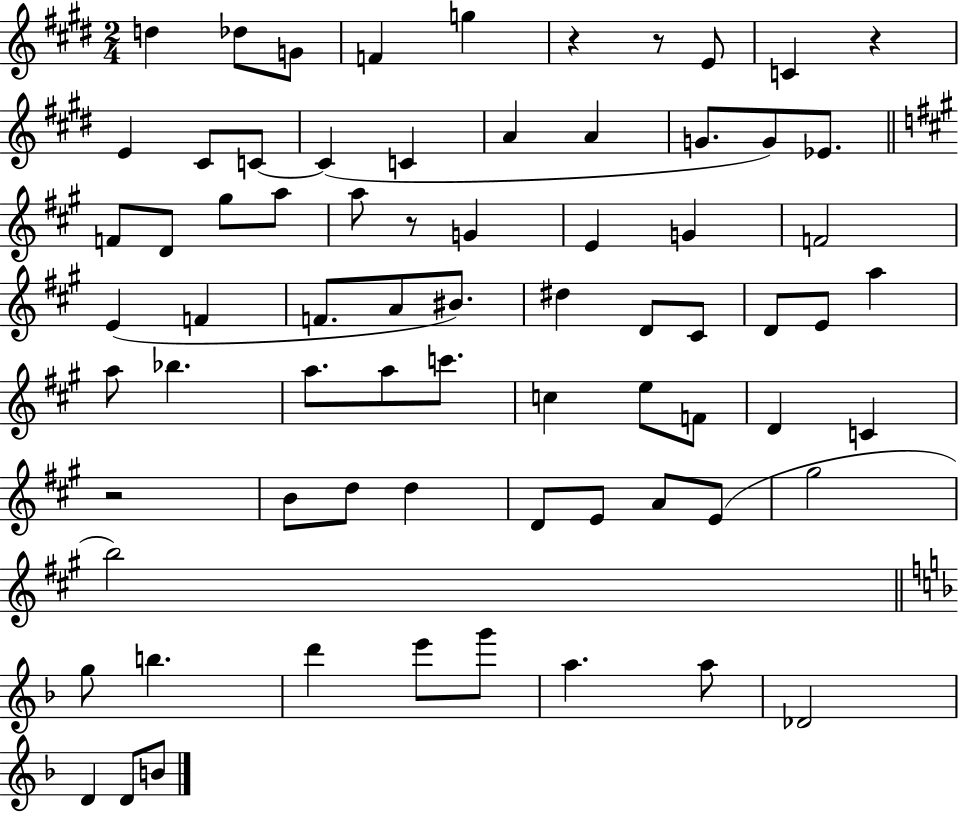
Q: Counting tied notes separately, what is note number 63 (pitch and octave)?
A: A5